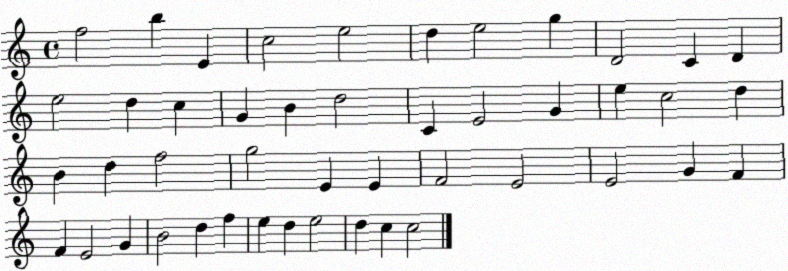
X:1
T:
M:C
L:1/8
K:C
f4 b2 E2 | c4 e4 | d2 e4 g2 | D4 C2 D2 |
e4 d2 c2 | G2 B2 d4 | C2 E4 G2 | e2 c4 d2 |
B2 d2 f4 | g4 E2 E2 | F4 E4 | E4 G2 F2 |
F2 E4 G2 | B4 d2 f2 | e2 d2 e4 | d2 c2 c4 |]